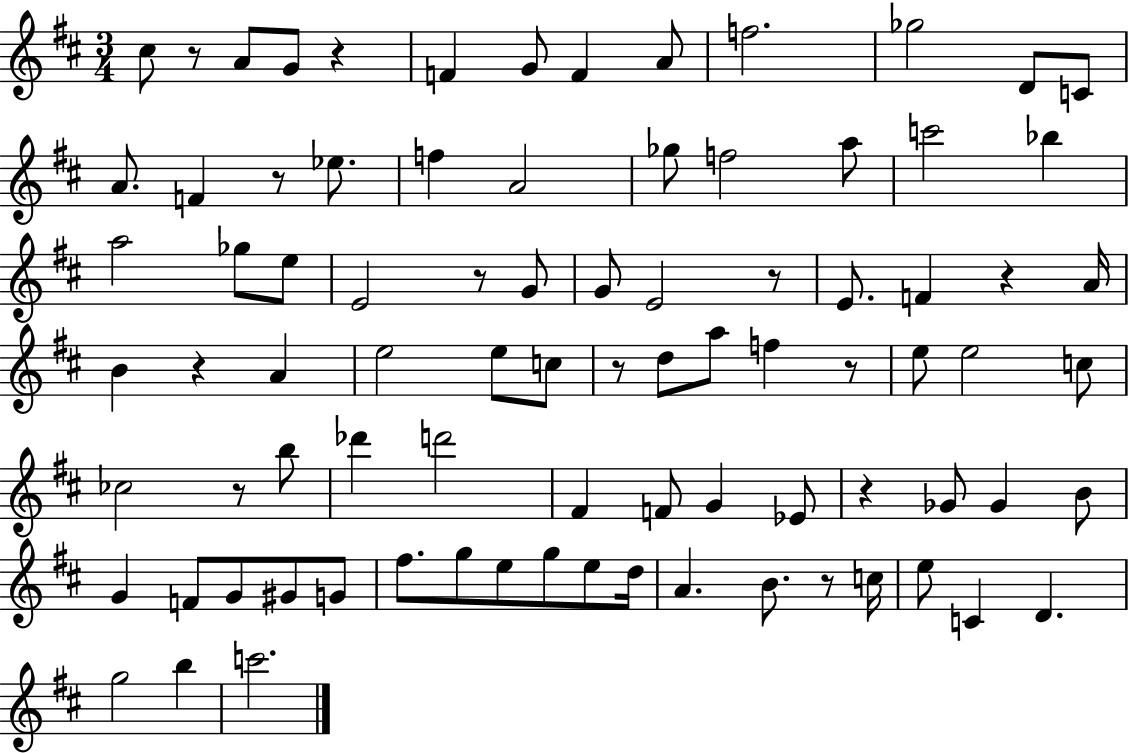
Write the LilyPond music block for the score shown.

{
  \clef treble
  \numericTimeSignature
  \time 3/4
  \key d \major
  cis''8 r8 a'8 g'8 r4 | f'4 g'8 f'4 a'8 | f''2. | ges''2 d'8 c'8 | \break a'8. f'4 r8 ees''8. | f''4 a'2 | ges''8 f''2 a''8 | c'''2 bes''4 | \break a''2 ges''8 e''8 | e'2 r8 g'8 | g'8 e'2 r8 | e'8. f'4 r4 a'16 | \break b'4 r4 a'4 | e''2 e''8 c''8 | r8 d''8 a''8 f''4 r8 | e''8 e''2 c''8 | \break ces''2 r8 b''8 | des'''4 d'''2 | fis'4 f'8 g'4 ees'8 | r4 ges'8 ges'4 b'8 | \break g'4 f'8 g'8 gis'8 g'8 | fis''8. g''8 e''8 g''8 e''8 d''16 | a'4. b'8. r8 c''16 | e''8 c'4 d'4. | \break g''2 b''4 | c'''2. | \bar "|."
}